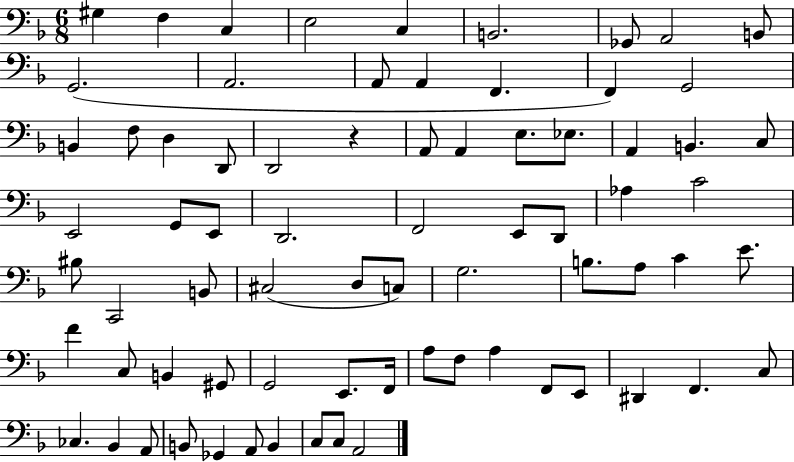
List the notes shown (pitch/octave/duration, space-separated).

G#3/q F3/q C3/q E3/h C3/q B2/h. Gb2/e A2/h B2/e G2/h. A2/h. A2/e A2/q F2/q. F2/q G2/h B2/q F3/e D3/q D2/e D2/h R/q A2/e A2/q E3/e. Eb3/e. A2/q B2/q. C3/e E2/h G2/e E2/e D2/h. F2/h E2/e D2/e Ab3/q C4/h B#3/e C2/h B2/e C#3/h D3/e C3/e G3/h. B3/e. A3/e C4/q E4/e. F4/q C3/e B2/q G#2/e G2/h E2/e. F2/s A3/e F3/e A3/q F2/e E2/e D#2/q F2/q. C3/e Cb3/q. Bb2/q A2/e B2/e Gb2/q A2/e B2/q C3/e C3/e A2/h